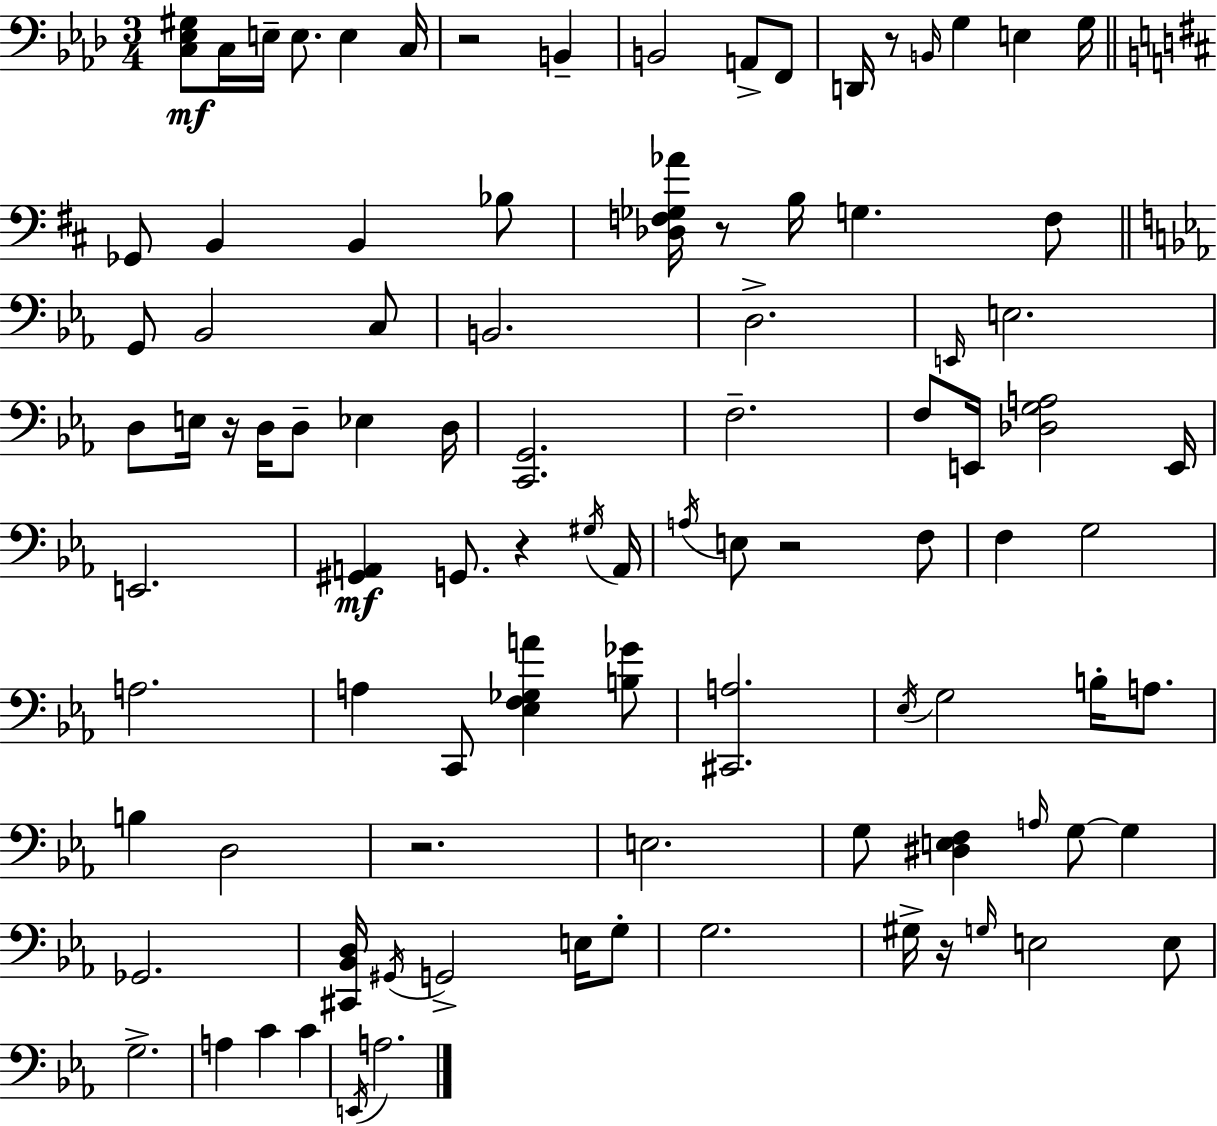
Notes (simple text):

[C3,Eb3,G#3]/e C3/s E3/s E3/e. E3/q C3/s R/h B2/q B2/h A2/e F2/e D2/s R/e {B2/s} G3/q E3/q G3/s Gb2/e B2/q B2/q Bb3/e [Db3,F3,Gb3,Ab4]/s R/e B3/s G3/q. F3/e G2/e Bb2/h C3/e B2/h. D3/h. {E2/s} E3/h. D3/e E3/s R/s D3/s D3/e Eb3/q D3/s [C2,G2]/h. F3/h. F3/e E2/s [Db3,G3,A3]/h E2/s E2/h. [G#2,A2]/q G2/e. R/q {G#3/s} A2/s {A3/s} E3/e R/h F3/e F3/q G3/h A3/h. A3/q C2/e [Eb3,F3,Gb3,A4]/q [B3,Gb4]/e [C#2,A3]/h. {Eb3/s} G3/h B3/s A3/e. B3/q D3/h R/h. E3/h. G3/e [D#3,E3,F3]/q {A3/s} G3/e G3/q Gb2/h. [C#2,Bb2,D3]/s {G#2/s} G2/h E3/s G3/e G3/h. G#3/s R/s {G3/s} E3/h E3/e G3/h. A3/q C4/q C4/q {E2/s} A3/h.